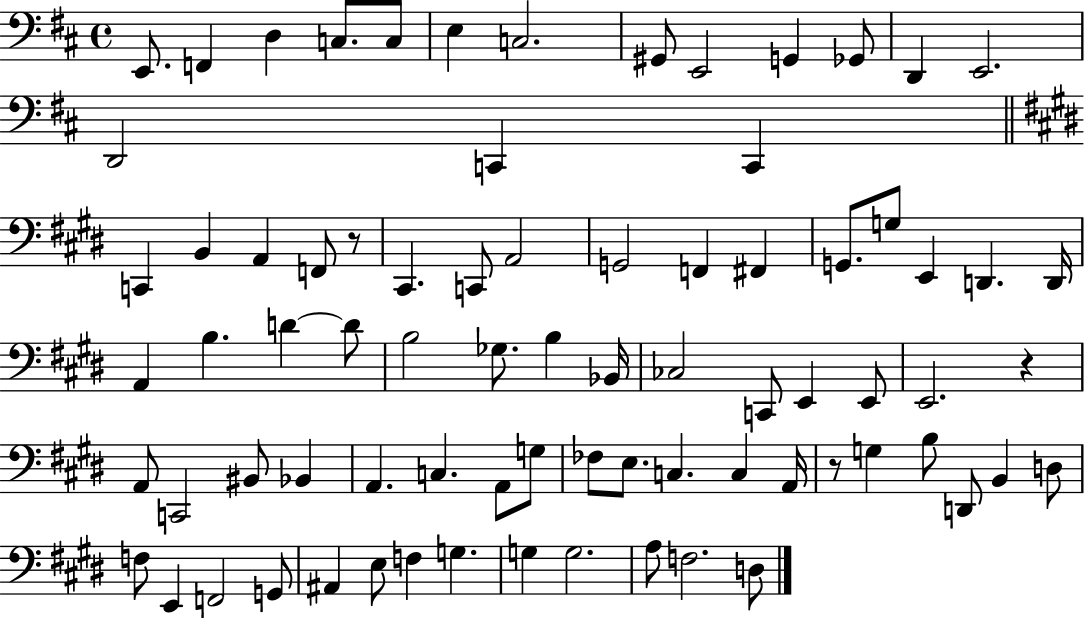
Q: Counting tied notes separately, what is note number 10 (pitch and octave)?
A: G2